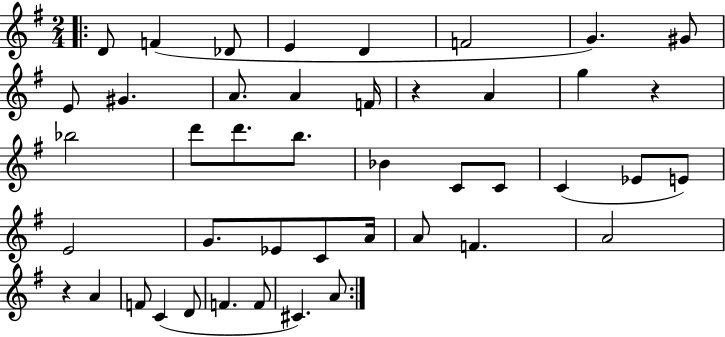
X:1
T:
M:2/4
L:1/8
K:G
|: D (=F2 _D | E2 D2 | =F4 | G3) ^G |
E ^G3 | A3/2 A2 =F/2 | z2 A2 | g2 z2 |
_b4 | d' d'3/2 b3/2 | _B2 C C | (C2 _E =E) |
E4 | G3/2 _E C A/2 | A =F3 | A4 |
z2 A2 | =F (C2 D | =F3 =F | ^C3) A :|